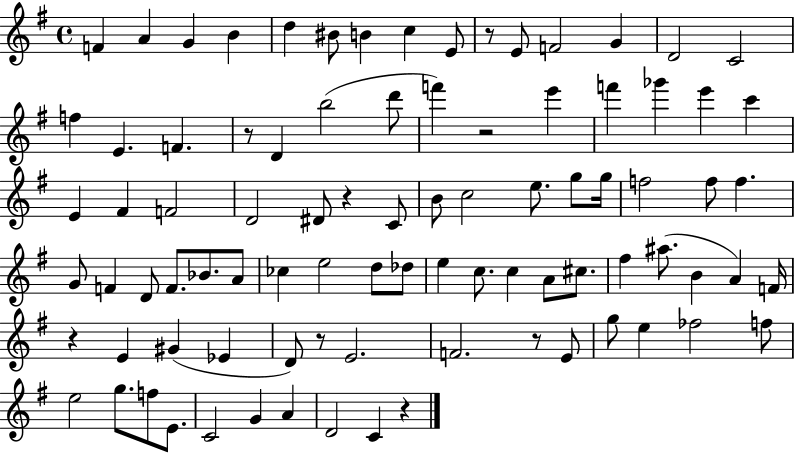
{
  \clef treble
  \time 4/4
  \defaultTimeSignature
  \key g \major
  f'4 a'4 g'4 b'4 | d''4 bis'8 b'4 c''4 e'8 | r8 e'8 f'2 g'4 | d'2 c'2 | \break f''4 e'4. f'4. | r8 d'4 b''2( d'''8 | f'''4) r2 e'''4 | f'''4 ges'''4 e'''4 c'''4 | \break e'4 fis'4 f'2 | d'2 dis'8 r4 c'8 | b'8 c''2 e''8. g''8 g''16 | f''2 f''8 f''4. | \break g'8 f'4 d'8 f'8. bes'8. a'8 | ces''4 e''2 d''8 des''8 | e''4 c''8. c''4 a'8 cis''8. | fis''4 ais''8.( b'4 a'4) f'16 | \break r4 e'4 gis'4( ees'4 | d'8) r8 e'2. | f'2. r8 e'8 | g''8 e''4 fes''2 f''8 | \break e''2 g''8. f''8 e'8. | c'2 g'4 a'4 | d'2 c'4 r4 | \bar "|."
}